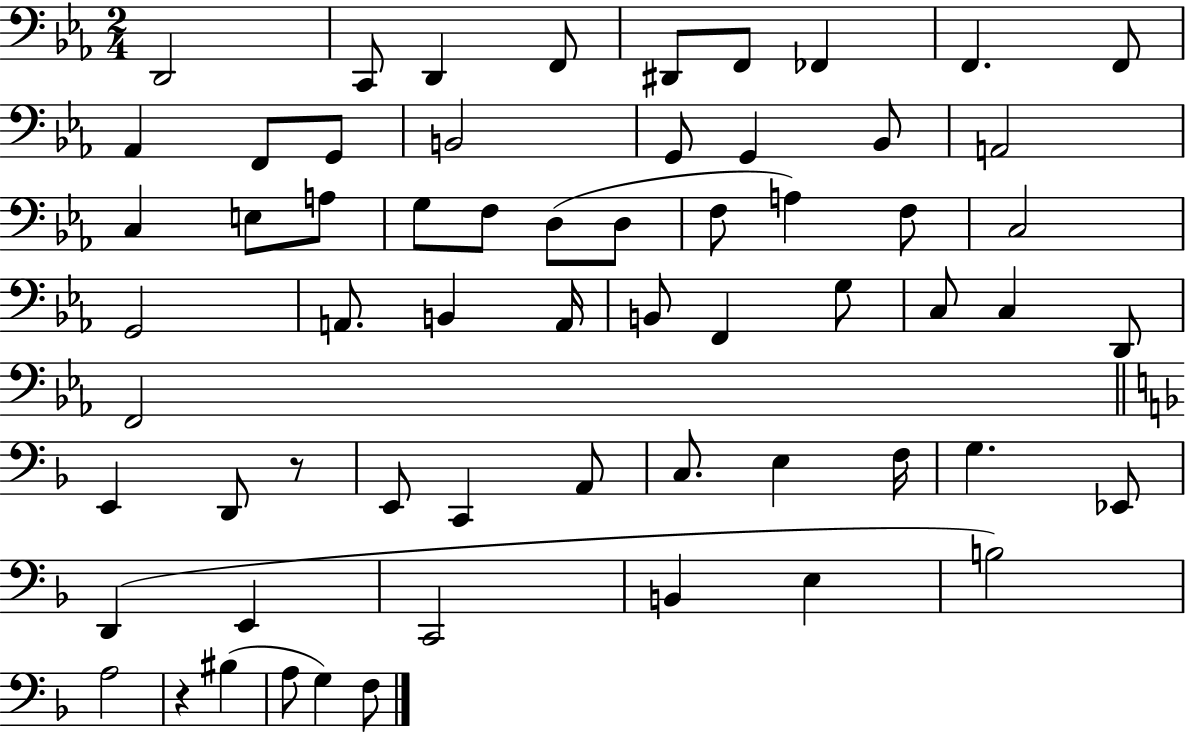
X:1
T:
M:2/4
L:1/8
K:Eb clef=bass
D,,4 | C,, D,,2 F,, | ^D,, F,, _F,,2 | F,,3 F,, |
A,,2 F,, G,, | =B,,4 | G,, G,,2 B,, | =A,,4 |
C,2 =E, =A, | G, F, (D, D, | F, =A,2) F, | C,4 |
G,,4 | =A,,3/2 =B,,2 =A,,/2 | =B,, F,,2 G, | C, C,2 D,, |
F,,4 ||
K:F clef=bass
E,,2 D,, z | E,, C,,2 A,, | C,3/2 E,2 F,/2 | G,3 _E,, |
(D,,2 E,,2 | C,,4 | =B,,2 E,2 | =B,4) |
A,4 | z2 (^B,2 | A, G,2) F, |]